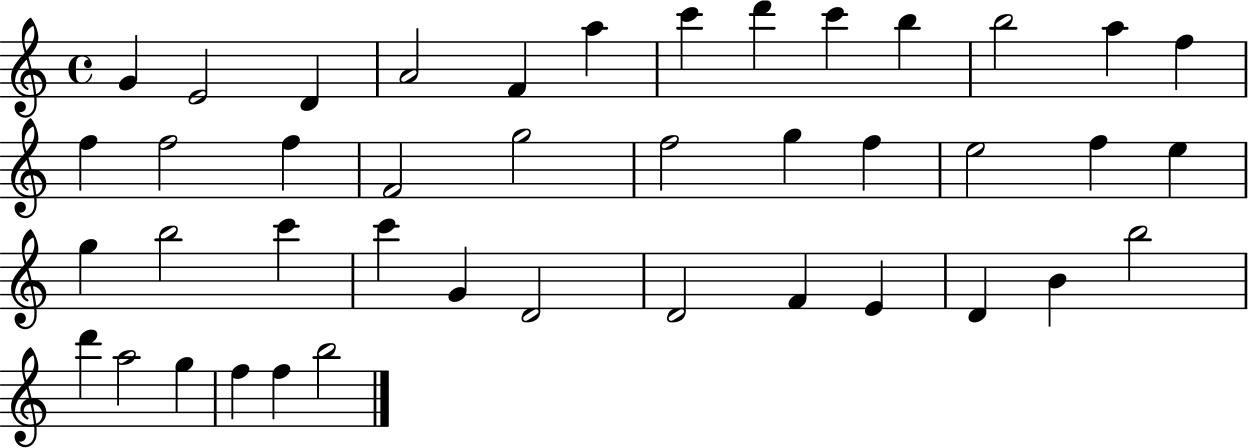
G4/q E4/h D4/q A4/h F4/q A5/q C6/q D6/q C6/q B5/q B5/h A5/q F5/q F5/q F5/h F5/q F4/h G5/h F5/h G5/q F5/q E5/h F5/q E5/q G5/q B5/h C6/q C6/q G4/q D4/h D4/h F4/q E4/q D4/q B4/q B5/h D6/q A5/h G5/q F5/q F5/q B5/h